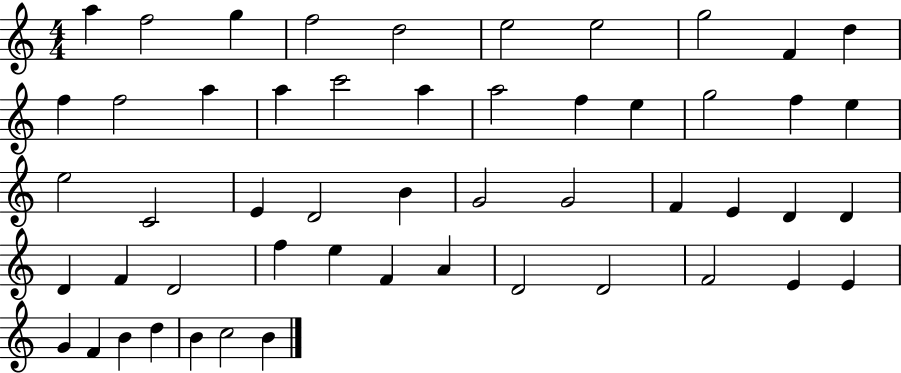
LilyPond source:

{
  \clef treble
  \numericTimeSignature
  \time 4/4
  \key c \major
  a''4 f''2 g''4 | f''2 d''2 | e''2 e''2 | g''2 f'4 d''4 | \break f''4 f''2 a''4 | a''4 c'''2 a''4 | a''2 f''4 e''4 | g''2 f''4 e''4 | \break e''2 c'2 | e'4 d'2 b'4 | g'2 g'2 | f'4 e'4 d'4 d'4 | \break d'4 f'4 d'2 | f''4 e''4 f'4 a'4 | d'2 d'2 | f'2 e'4 e'4 | \break g'4 f'4 b'4 d''4 | b'4 c''2 b'4 | \bar "|."
}